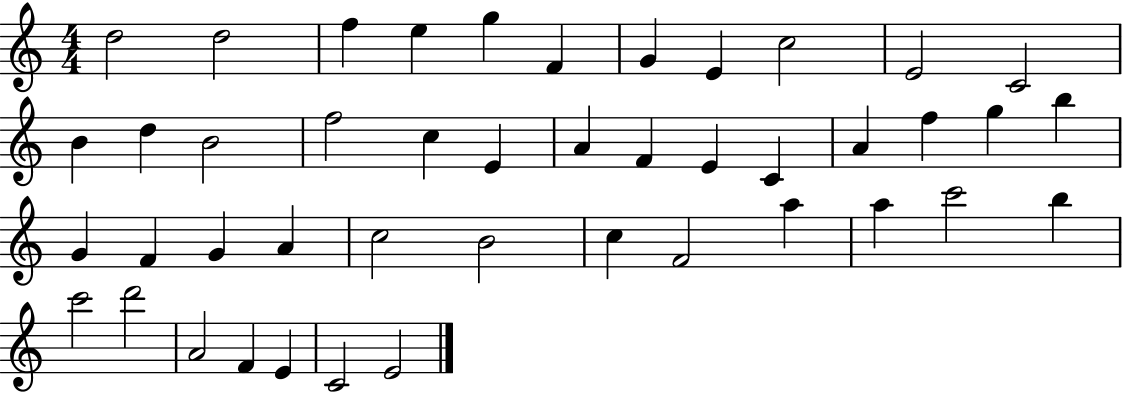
X:1
T:
M:4/4
L:1/8
K:C
d4 d4 | f2 e2 g2 F2 | G2 E2 c4 | E4 C4 |
B2 d2 B4 | f4 c2 E2 | A2 F2 E2 C2 | A2 f2 g2 b2 |
G2 F2 G2 A2 | c4 B4 | c2 F4 a2 | a2 c'4 b2 |
c'4 d'4 | A4 F2 E2 | C4 E4 |]